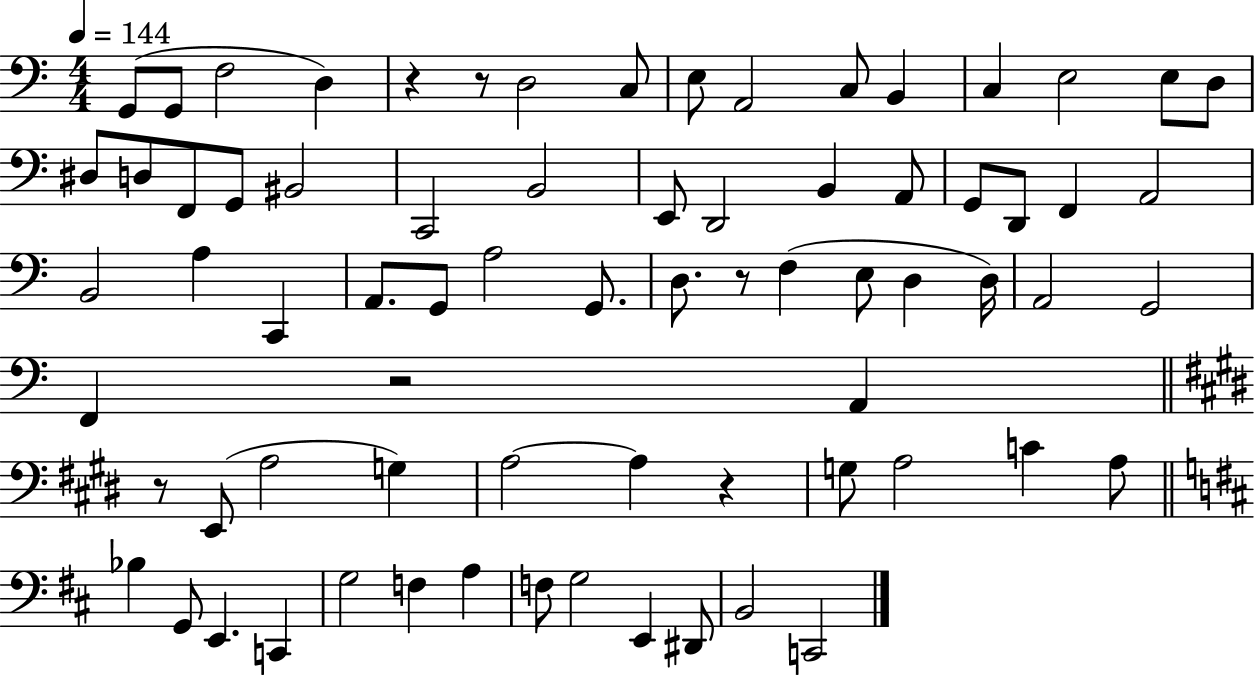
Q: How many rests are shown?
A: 6